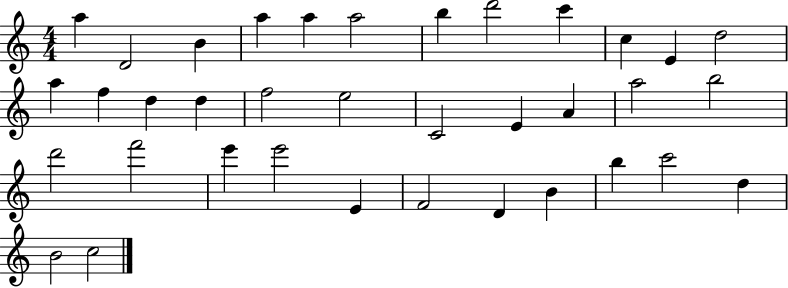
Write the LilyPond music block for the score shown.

{
  \clef treble
  \numericTimeSignature
  \time 4/4
  \key c \major
  a''4 d'2 b'4 | a''4 a''4 a''2 | b''4 d'''2 c'''4 | c''4 e'4 d''2 | \break a''4 f''4 d''4 d''4 | f''2 e''2 | c'2 e'4 a'4 | a''2 b''2 | \break d'''2 f'''2 | e'''4 e'''2 e'4 | f'2 d'4 b'4 | b''4 c'''2 d''4 | \break b'2 c''2 | \bar "|."
}